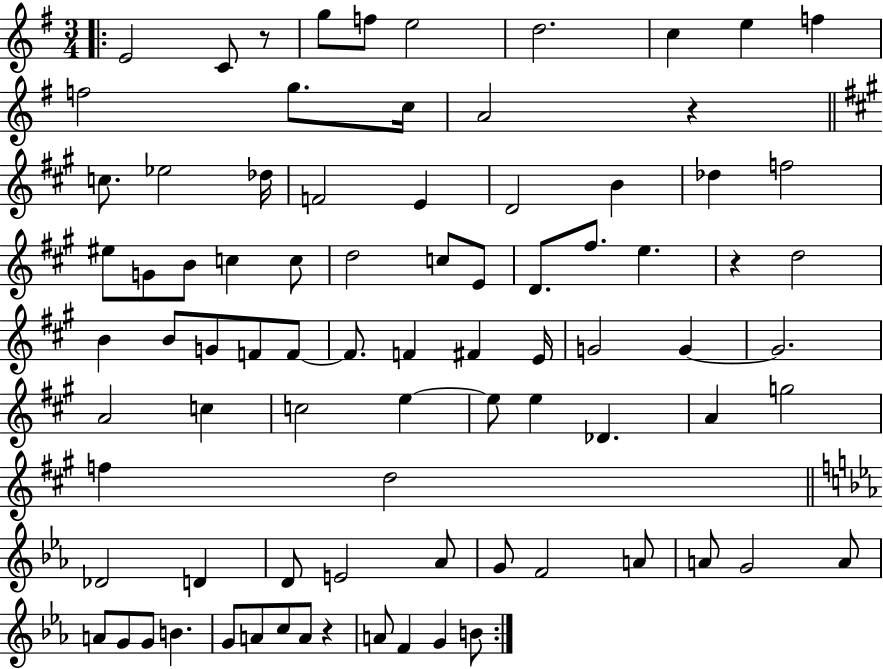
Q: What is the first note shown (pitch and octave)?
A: E4